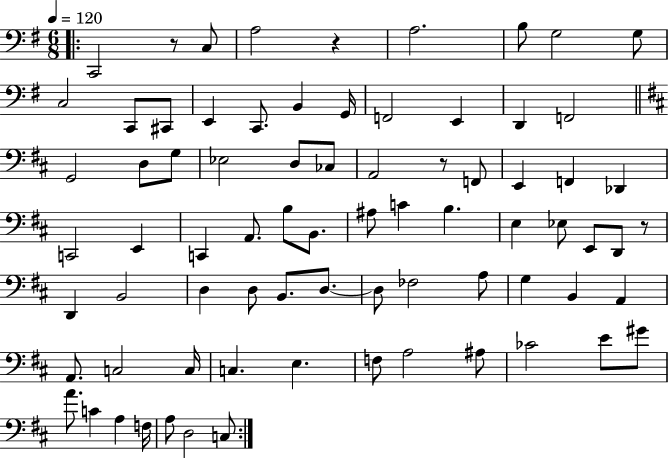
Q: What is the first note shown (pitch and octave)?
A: C2